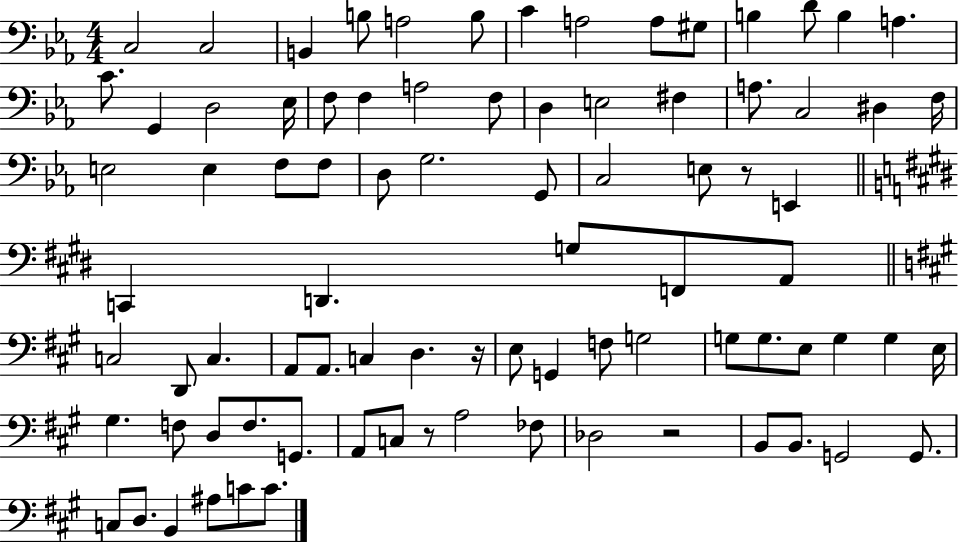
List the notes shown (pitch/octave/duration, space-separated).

C3/h C3/h B2/q B3/e A3/h B3/e C4/q A3/h A3/e G#3/e B3/q D4/e B3/q A3/q. C4/e. G2/q D3/h Eb3/s F3/e F3/q A3/h F3/e D3/q E3/h F#3/q A3/e. C3/h D#3/q F3/s E3/h E3/q F3/e F3/e D3/e G3/h. G2/e C3/h E3/e R/e E2/q C2/q D2/q. G3/e F2/e A2/e C3/h D2/e C3/q. A2/e A2/e. C3/q D3/q. R/s E3/e G2/q F3/e G3/h G3/e G3/e. E3/e G3/q G3/q E3/s G#3/q. F3/e D3/e F3/e. G2/e. A2/e C3/e R/e A3/h Fb3/e Db3/h R/h B2/e B2/e. G2/h G2/e. C3/e D3/e. B2/q A#3/e C4/e C4/e.